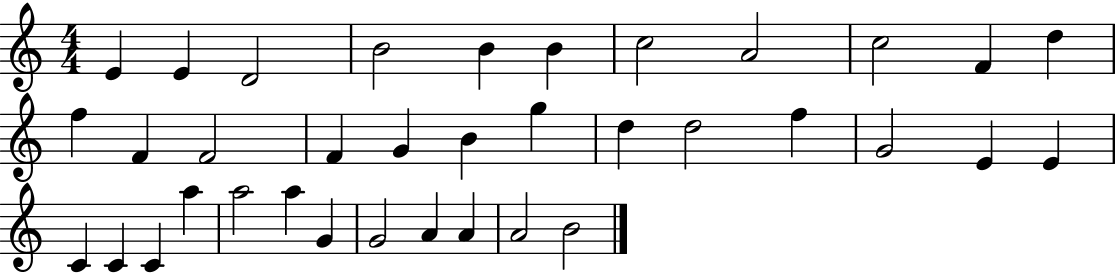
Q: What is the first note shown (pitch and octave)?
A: E4